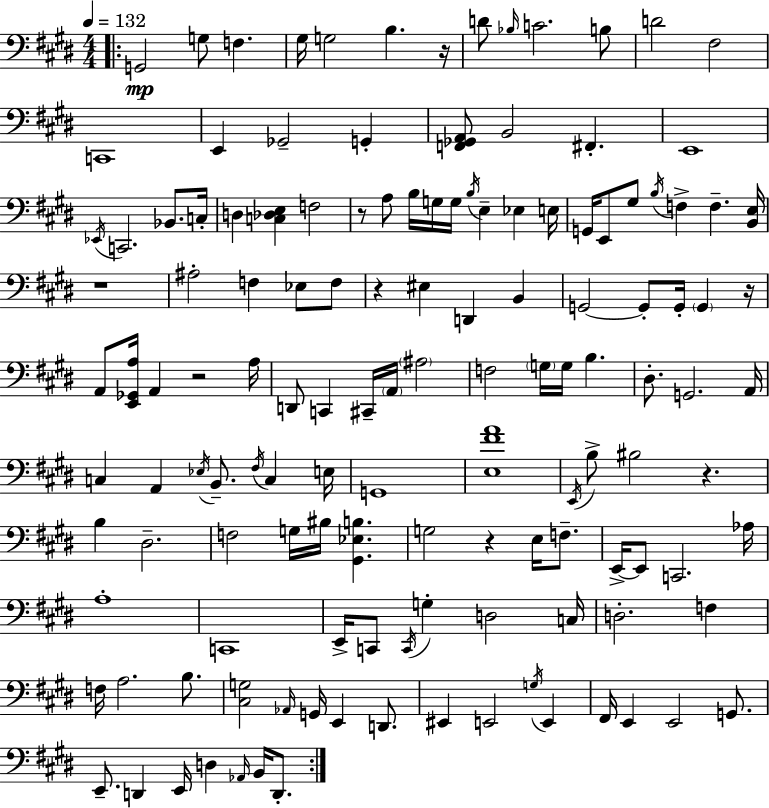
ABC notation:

X:1
T:
M:4/4
L:1/8
Q:1/4=132
K:E clef=bass
|: !mp!=G,,4 =G, =F,3 | G,/2 =G,4 B,3 z/2 | =D {_B,/2} =C6 =B, | =D4 F,4 |
=C,,8 | E,,2 !tenuto!_G,,4 .=G,,2 | [=F,,_G,,A,,] B,,4 .^F,,3 | E,,8 |
{/_E,,/2} =C,,6 _B,,3/2 .=C,/2 | =D,2 [=C,_D,E,]2 =F,4 | z A, B,/2 =G,/2 =G,/2 {/B,/2} !tenuto!E,2 _E,2 =E,/2 | =G,,/2 E,, ^G, {/B,/2} !accent!=F,2 !tenuto!=F,3 [B,,E,]/2 |
z8 | .^A,4 =F,2 _E, =F, | z2 ^E,2 =D,,2 B,,2 | =G,,4- .=G,, .=G,,/2 =G,,2 z/2 |
A,, [E,,_G,,A,]/2 A,,2 z4 A,/2 | =D,, =C,,2 !tenuto!^C,,/2 A,,/2 ^A,4 | =F,4 =G,/2 =G,/2 B,3 | .D,3/2 =G,,6 A,,/2 |
=C,2 A,,2 {/_E,/2} !tenuto!B,,3/2 {/F,/2} =C,2 =E,/2 | =G,,8 | [E,FA]8 | {/E,,/2} !accent!B, ^B,4 z3 |
B,2 !tenuto!D,6 | =F,4 =G,/2 ^B,/2 [^G,,_E,=B,]3 | =G,4 z2 E,/2 !tenuto!=F,3/2 | !accent!E,,/2- E,, =C,,6 _A,/2 |
.A,8 | =C,,8 | !accent!E,,/2 =C,, {/=C,,/2} .=G,2 =D,4 =C,/2 | .=D,6 =F,2 |
=F,/2 A,6 B,3/2 | [C,=G,]4 {_A,,/2} =G,,/2 E,,2 =D,,3/2 | ^E,,2 =E,,4 {/=G,/2} =E,,2 | F,,/2 E,,2 E,,4 =G,,3/2 |
!tenuto!E,,3/2 =D,,2 E,,/2 =D,2 {_A,,/2} B,,/2 .=D,,3/2 :|